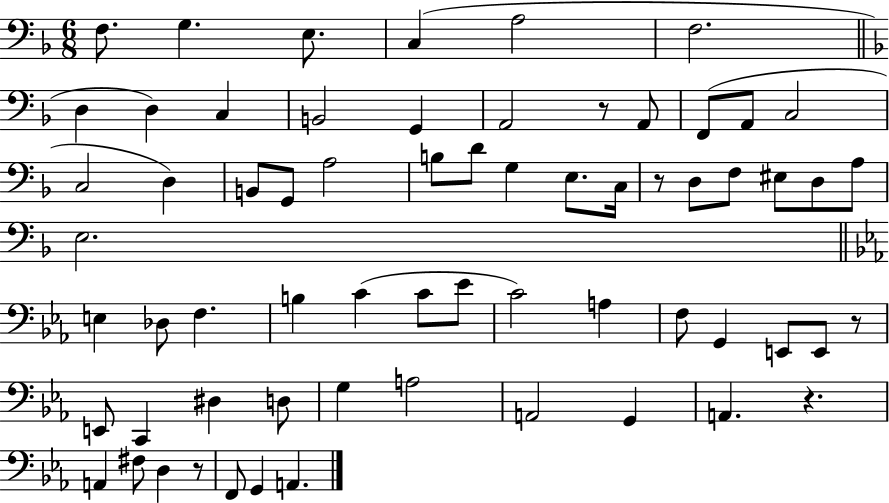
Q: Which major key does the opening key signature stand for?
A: F major